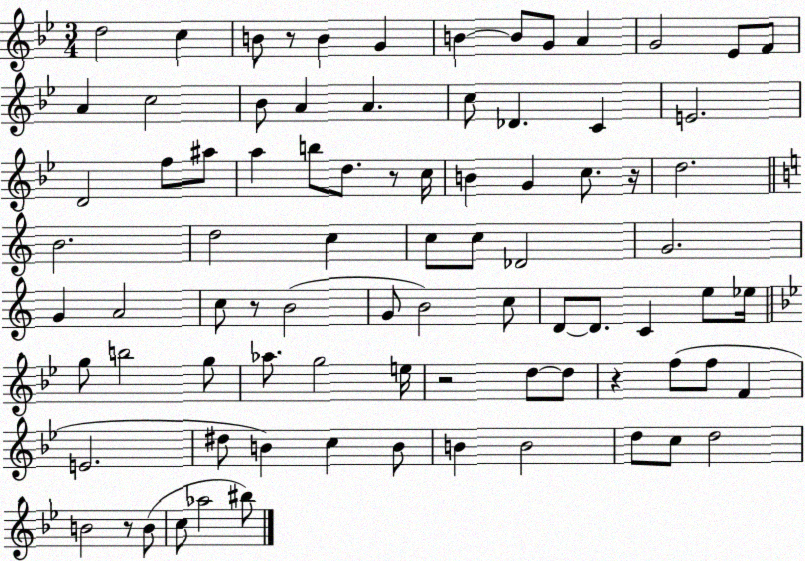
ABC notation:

X:1
T:
M:3/4
L:1/8
K:Bb
d4 c2 | =B z =B2 G2 | =B2- =B G A2 | G4 E F |
A2 c4 | B A2 A3 | c _D3 C2 | =E6 |
D4 f ^a | a2 =b d3/2 z c/2 | =B2 G2 c3/2 z/2 | d6 ||
K:C
B6 | d4 c2 | c c _D4 | G6 |
G2 A4 | c z (B4 | G B4) c | D- D3/2 C2 e _e/2 ||
K:Bb
g =b4 g | _a3/2 g4 =e/2 | z4 d- d | z2 (f f F2 |
=E6 | ^d =B2) c2 =B | =B2 =B4 | d c d4 |
=B4 z (=B | c _a4 ^b) |]